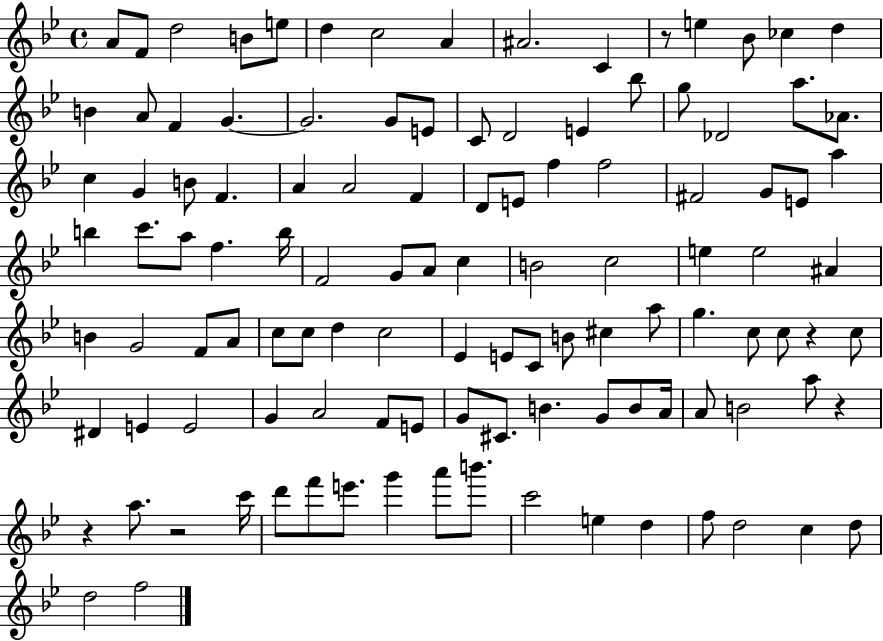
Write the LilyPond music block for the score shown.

{
  \clef treble
  \time 4/4
  \defaultTimeSignature
  \key bes \major
  a'8 f'8 d''2 b'8 e''8 | d''4 c''2 a'4 | ais'2. c'4 | r8 e''4 bes'8 ces''4 d''4 | \break b'4 a'8 f'4 g'4.~ | g'2. g'8 e'8 | c'8 d'2 e'4 bes''8 | g''8 des'2 a''8. aes'8. | \break c''4 g'4 b'8 f'4. | a'4 a'2 f'4 | d'8 e'8 f''4 f''2 | fis'2 g'8 e'8 a''4 | \break b''4 c'''8. a''8 f''4. b''16 | f'2 g'8 a'8 c''4 | b'2 c''2 | e''4 e''2 ais'4 | \break b'4 g'2 f'8 a'8 | c''8 c''8 d''4 c''2 | ees'4 e'8 c'8 b'8 cis''4 a''8 | g''4. c''8 c''8 r4 c''8 | \break dis'4 e'4 e'2 | g'4 a'2 f'8 e'8 | g'8 cis'8. b'4. g'8 b'8 a'16 | a'8 b'2 a''8 r4 | \break r4 a''8. r2 c'''16 | d'''8 f'''8 e'''8. g'''4 a'''8 b'''8. | c'''2 e''4 d''4 | f''8 d''2 c''4 d''8 | \break d''2 f''2 | \bar "|."
}